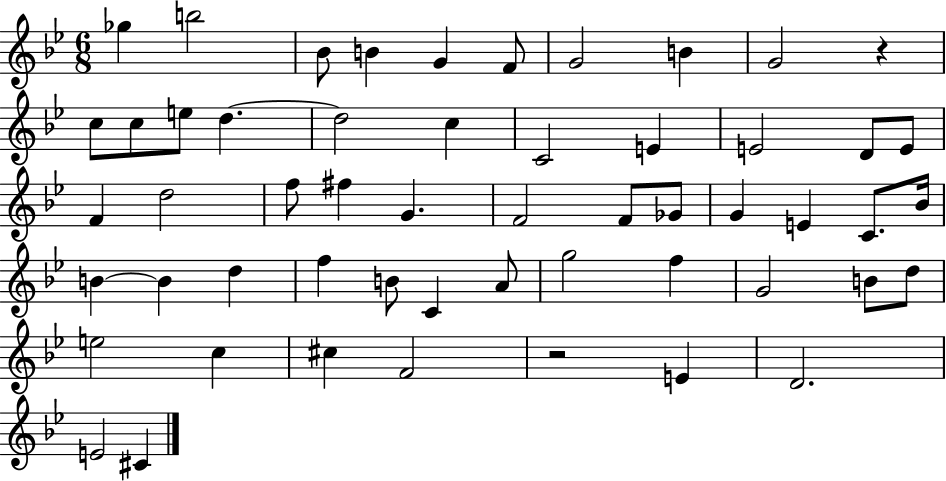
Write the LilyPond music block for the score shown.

{
  \clef treble
  \numericTimeSignature
  \time 6/8
  \key bes \major
  ges''4 b''2 | bes'8 b'4 g'4 f'8 | g'2 b'4 | g'2 r4 | \break c''8 c''8 e''8 d''4.~ | d''2 c''4 | c'2 e'4 | e'2 d'8 e'8 | \break f'4 d''2 | f''8 fis''4 g'4. | f'2 f'8 ges'8 | g'4 e'4 c'8. bes'16 | \break b'4~ b'4 d''4 | f''4 b'8 c'4 a'8 | g''2 f''4 | g'2 b'8 d''8 | \break e''2 c''4 | cis''4 f'2 | r2 e'4 | d'2. | \break e'2 cis'4 | \bar "|."
}